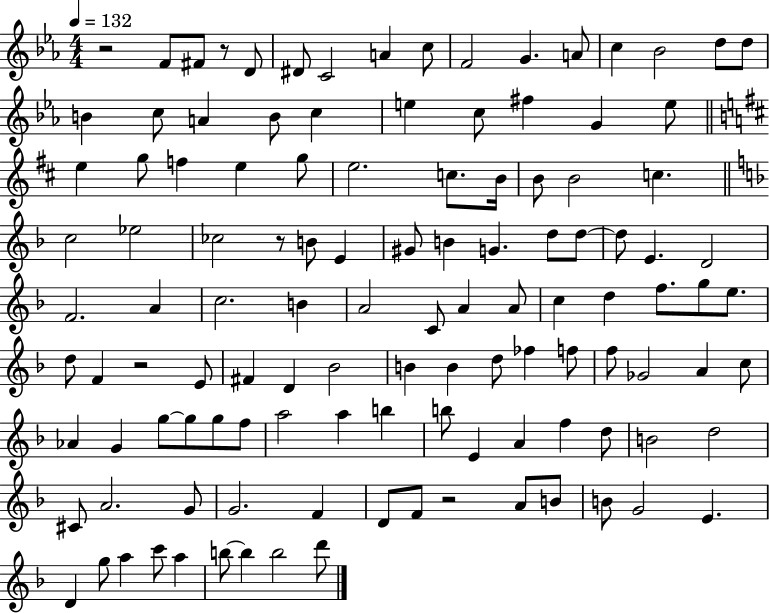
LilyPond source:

{
  \clef treble
  \numericTimeSignature
  \time 4/4
  \key ees \major
  \tempo 4 = 132
  r2 f'8 fis'8 r8 d'8 | dis'8 c'2 a'4 c''8 | f'2 g'4. a'8 | c''4 bes'2 d''8 d''8 | \break b'4 c''8 a'4 b'8 c''4 | e''4 c''8 fis''4 g'4 e''8 | \bar "||" \break \key d \major e''4 g''8 f''4 e''4 g''8 | e''2. c''8. b'16 | b'8 b'2 c''4. | \bar "||" \break \key d \minor c''2 ees''2 | ces''2 r8 b'8 e'4 | gis'8 b'4 g'4. d''8 d''8~ | d''8 e'4. d'2 | \break f'2. a'4 | c''2. b'4 | a'2 c'8 a'4 a'8 | c''4 d''4 f''8. g''8 e''8. | \break d''8 f'4 r2 e'8 | fis'4 d'4 bes'2 | b'4 b'4 d''8 fes''4 f''8 | f''8 ges'2 a'4 c''8 | \break aes'4 g'4 g''8~ g''8 g''8 f''8 | a''2 a''4 b''4 | b''8 e'4 a'4 f''4 d''8 | b'2 d''2 | \break cis'8 a'2. g'8 | g'2. f'4 | d'8 f'8 r2 a'8 b'8 | b'8 g'2 e'4. | \break d'4 g''8 a''4 c'''8 a''4 | b''8~ b''4 b''2 d'''8 | \bar "|."
}